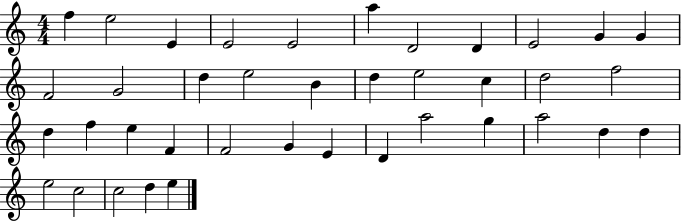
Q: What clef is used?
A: treble